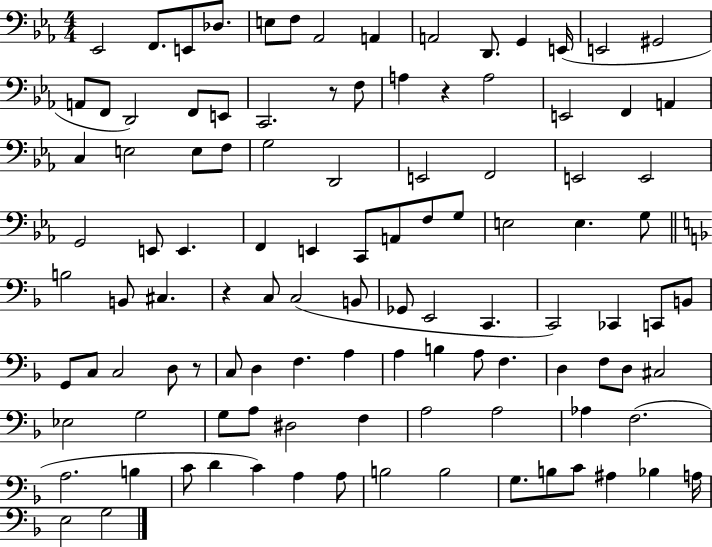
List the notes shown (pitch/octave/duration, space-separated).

Eb2/h F2/e. E2/e Db3/e. E3/e F3/e Ab2/h A2/q A2/h D2/e. G2/q E2/s E2/h G#2/h A2/e F2/e D2/h F2/e E2/e C2/h. R/e F3/e A3/q R/q A3/h E2/h F2/q A2/q C3/q E3/h E3/e F3/e G3/h D2/h E2/h F2/h E2/h E2/h G2/h E2/e E2/q. F2/q E2/q C2/e A2/e F3/e G3/e E3/h E3/q. G3/e B3/h B2/e C#3/q. R/q C3/e C3/h B2/e Gb2/e E2/h C2/q. C2/h Cb2/q C2/e B2/e G2/e C3/e C3/h D3/e R/e C3/e D3/q F3/q. A3/q A3/q B3/q A3/e F3/q. D3/q F3/e D3/e C#3/h Eb3/h G3/h G3/e A3/e D#3/h F3/q A3/h A3/h Ab3/q F3/h. A3/h. B3/q C4/e D4/q C4/q A3/q A3/e B3/h B3/h G3/e. B3/e C4/e A#3/q Bb3/q A3/s E3/h G3/h